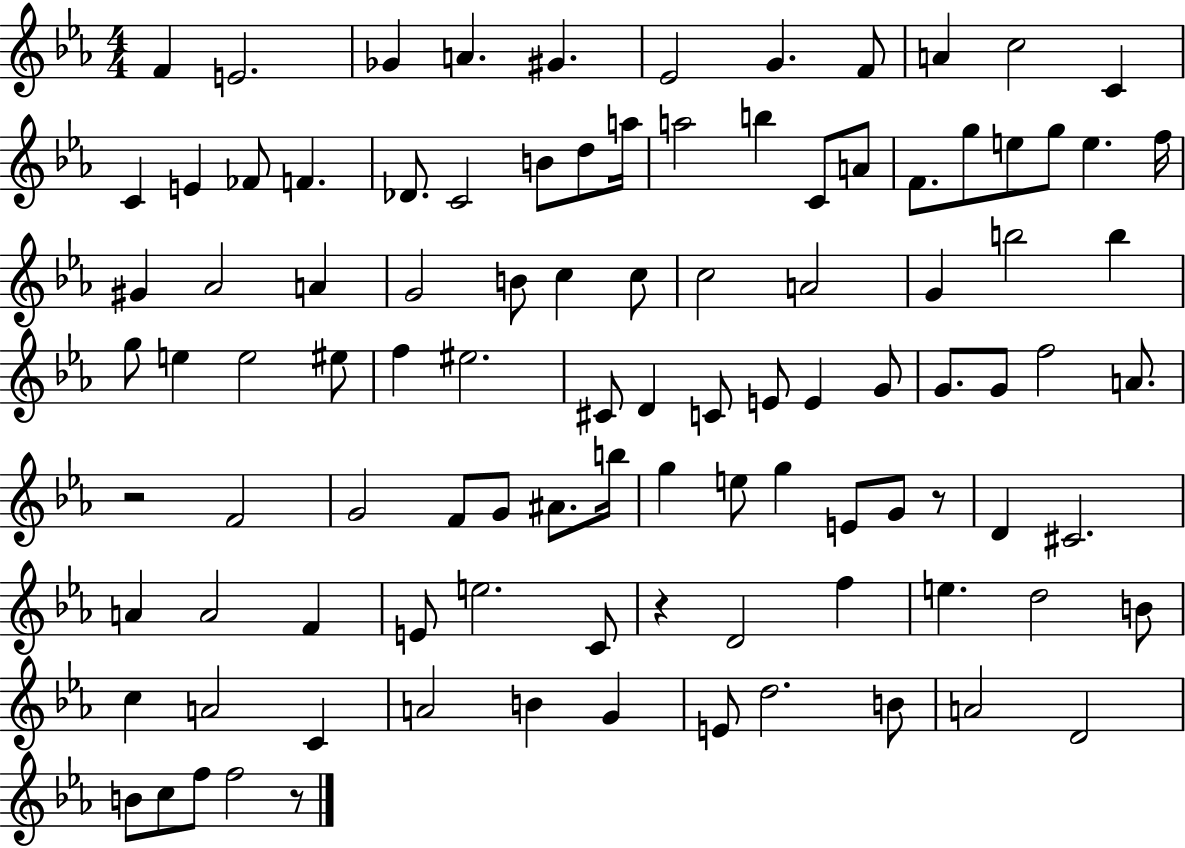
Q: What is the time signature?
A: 4/4